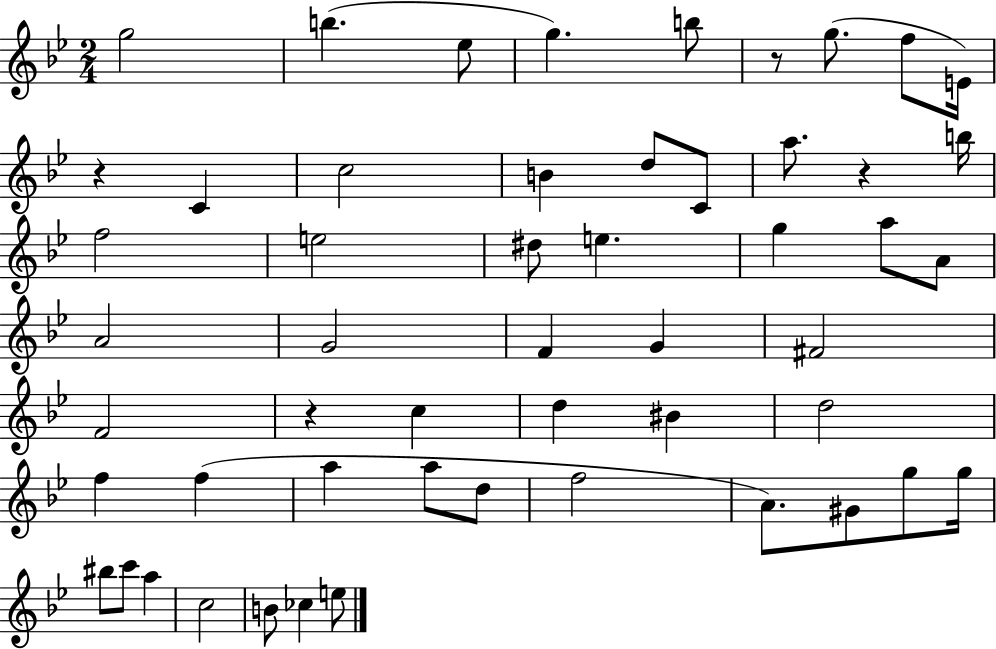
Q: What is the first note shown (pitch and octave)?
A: G5